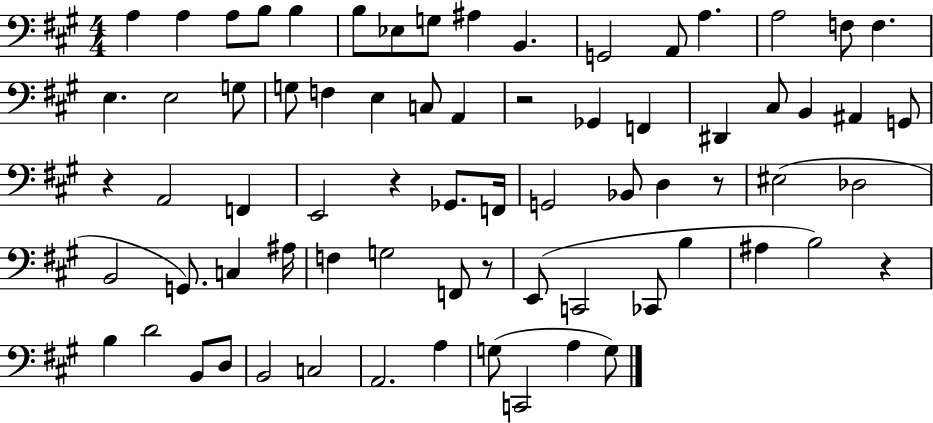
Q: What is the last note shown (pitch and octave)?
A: G3